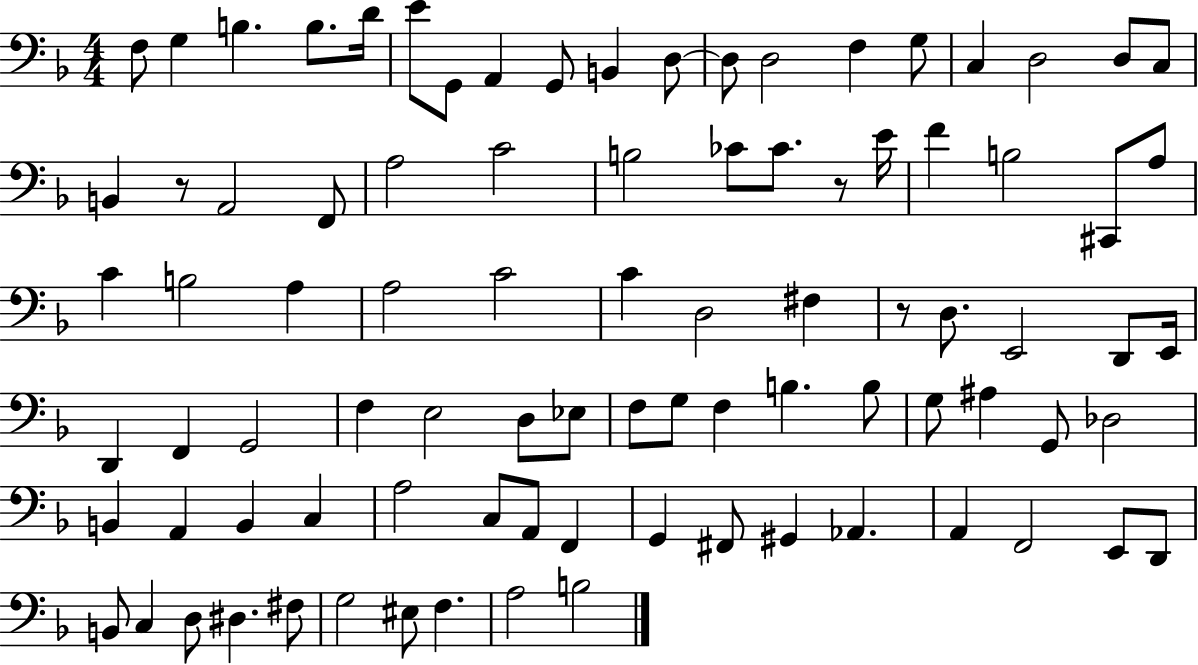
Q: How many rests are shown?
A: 3